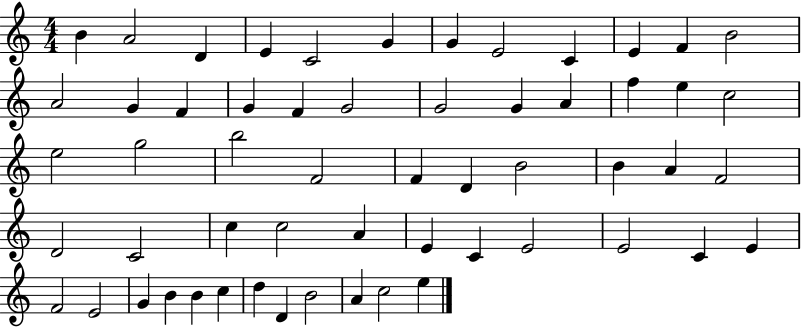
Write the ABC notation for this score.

X:1
T:
M:4/4
L:1/8
K:C
B2 A4 D2 | E2 C4 G2 | G2 E4 C2 | E2 F2 B4 |
A4 G2 F2 | G2 F2 G4 | G4 G2 A2 | f2 e2 c4 |
e4 g4 | b4 F4 | F2 D2 B4 | B2 A2 F4 |
D4 C4 | c2 c4 A2 | E2 C2 E4 | E4 C2 E2 |
F4 E4 | G2 B2 B2 c2 | d2 D2 B4 | A2 c4 e2 |]